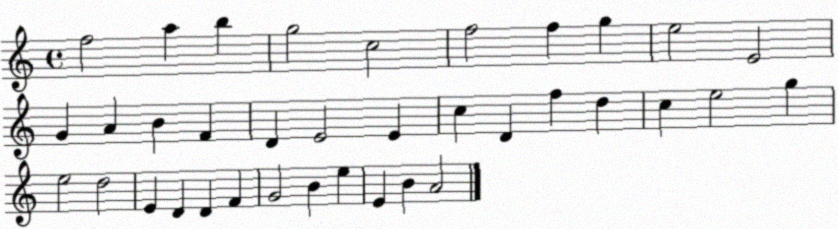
X:1
T:
M:C
L:1/8
K:C
f4 a2 b2 | g4 c4 | f4 f2 g2 | e4 E4 |
G2 A2 B2 F2 | D2 E4 E2 | c2 D2 f2 d2 | c2 e4 g2 |
e4 d4 | E2 D2 D2 F2 | G4 B2 e2 | E2 B2 A4 |]